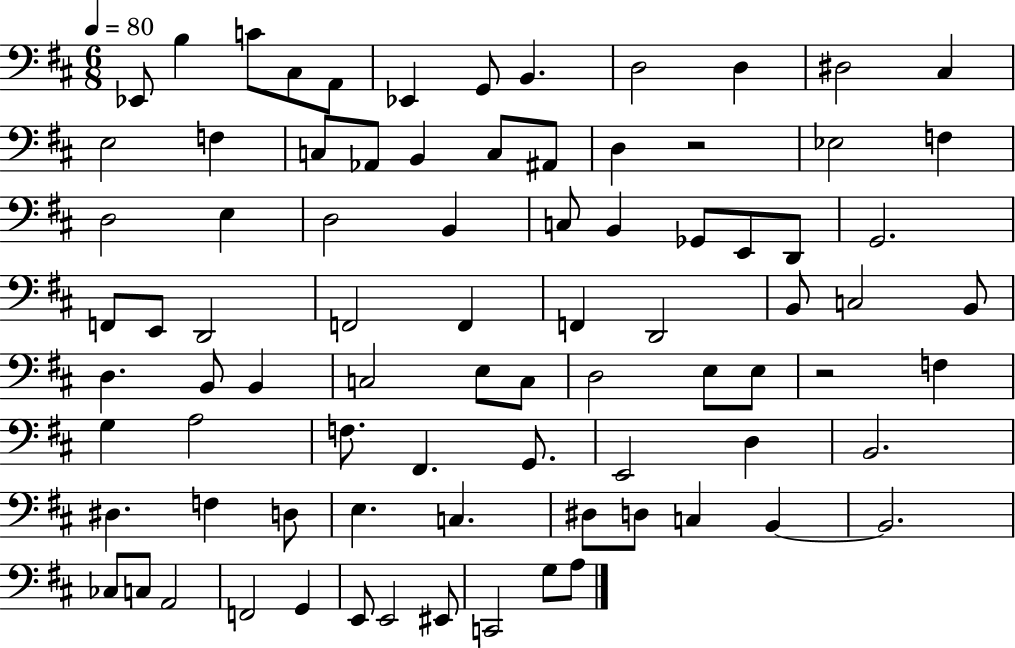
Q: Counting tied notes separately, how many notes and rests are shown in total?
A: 83